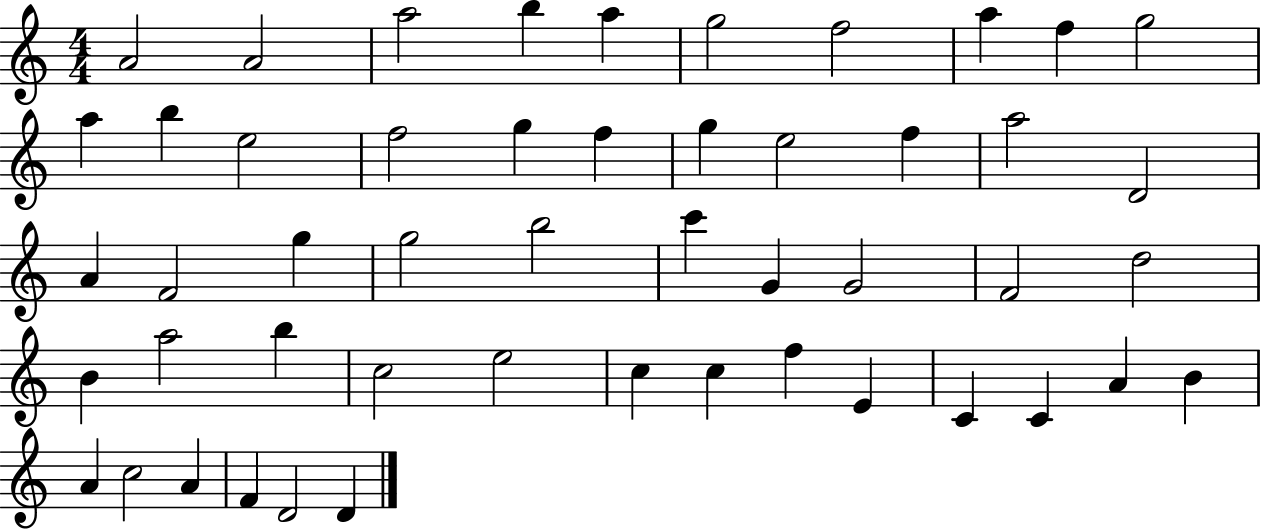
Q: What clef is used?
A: treble